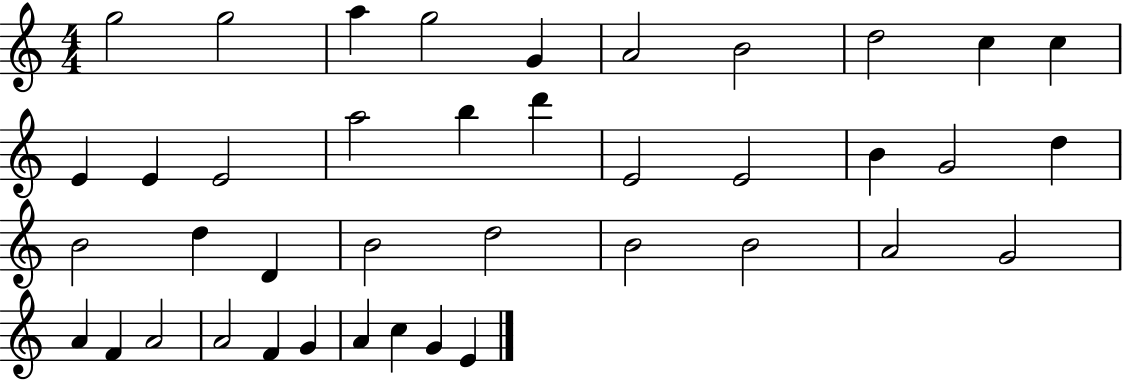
X:1
T:
M:4/4
L:1/8
K:C
g4 g4 | a2 g4 G2 | A4 B4 | d4 c2 c2 |
E2 E2 E4 | a4 b2 d'2 | E4 E4 | B2 G4 d2 |
B4 d2 D2 | B4 d4 | B4 B4 | A4 G4 |
A2 F2 A4 | A4 F2 G2 | A2 c2 G2 E2 |]